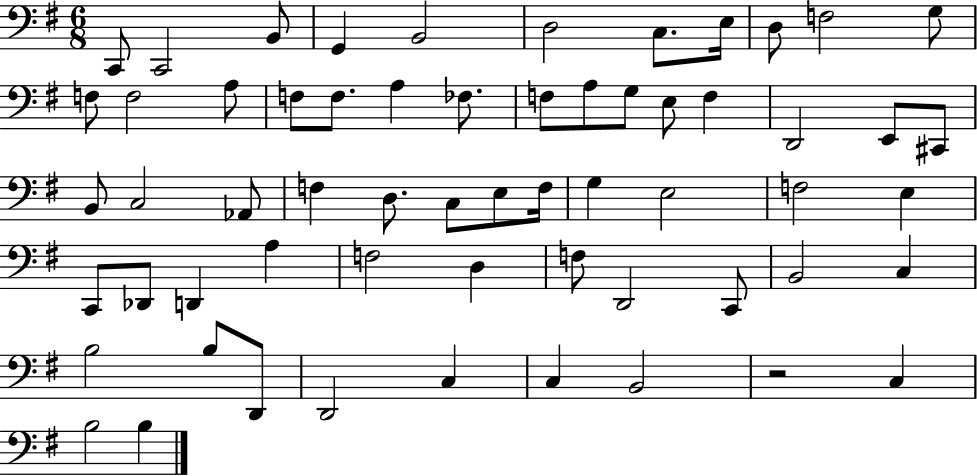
X:1
T:
M:6/8
L:1/8
K:G clef=bass
C,, C,,4 B,, | G,,2 B,,4 | D,4 C,3/2 E,/2 | D, =F,4 G, |
=F, =F,4 A, | =F, =F,3/2 A,2 _F,3/2 | =F, A, G, E, =F,2 | D,,4 E,, ^C,, |
B,, C,4 _A,, | =F,2 D,3/2 C, E, =F,/2 | G,2 E,4 | =F,4 E,2 |
C,, _D,, =D,,2 A,2 | =F,4 D,2 | =F, D,,4 C,, | B,,4 C,2 |
B,4 B, D,, | D,,4 C,2 | C,2 B,,4 | z4 C,2 |
B,4 B,2 |]